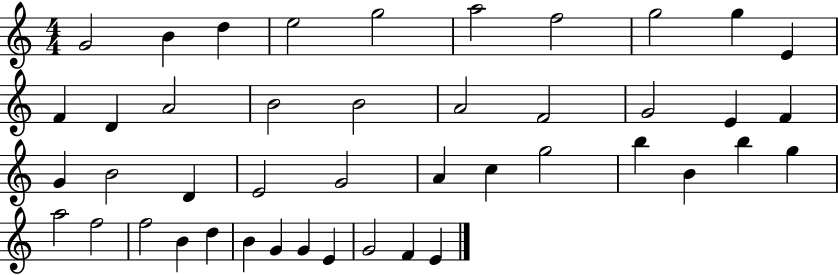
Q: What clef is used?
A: treble